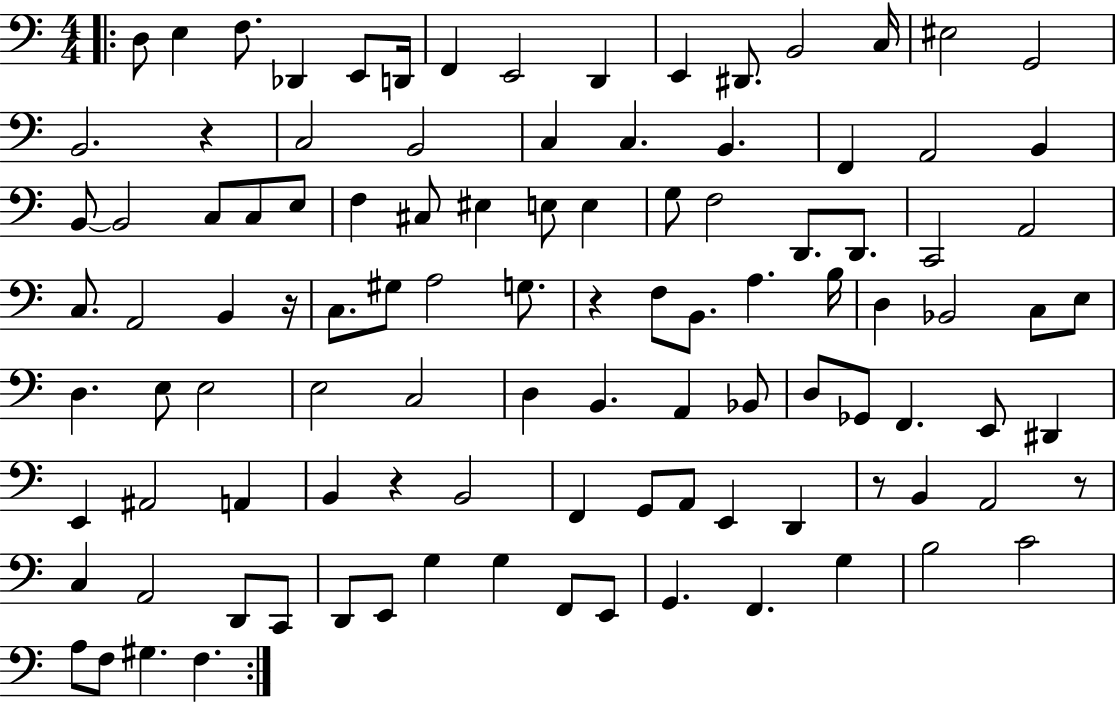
D3/e E3/q F3/e. Db2/q E2/e D2/s F2/q E2/h D2/q E2/q D#2/e. B2/h C3/s E#3/h G2/h B2/h. R/q C3/h B2/h C3/q C3/q. B2/q. F2/q A2/h B2/q B2/e B2/h C3/e C3/e E3/e F3/q C#3/e E#3/q E3/e E3/q G3/e F3/h D2/e. D2/e. C2/h A2/h C3/e. A2/h B2/q R/s C3/e. G#3/e A3/h G3/e. R/q F3/e B2/e. A3/q. B3/s D3/q Bb2/h C3/e E3/e D3/q. E3/e E3/h E3/h C3/h D3/q B2/q. A2/q Bb2/e D3/e Gb2/e F2/q. E2/e D#2/q E2/q A#2/h A2/q B2/q R/q B2/h F2/q G2/e A2/e E2/q D2/q R/e B2/q A2/h R/e C3/q A2/h D2/e C2/e D2/e E2/e G3/q G3/q F2/e E2/e G2/q. F2/q. G3/q B3/h C4/h A3/e F3/e G#3/q. F3/q.